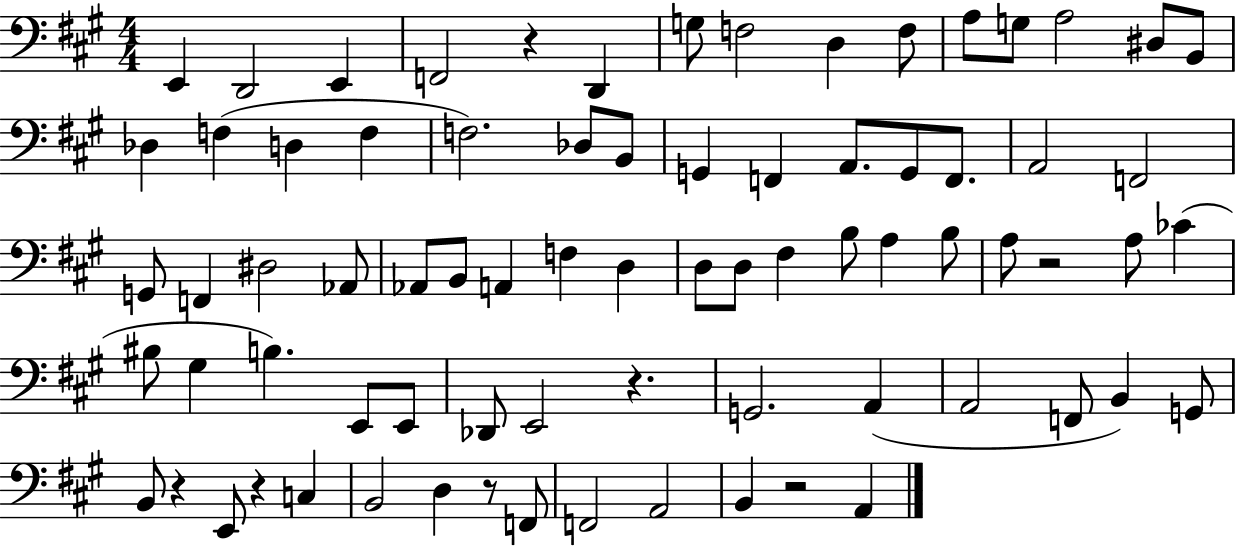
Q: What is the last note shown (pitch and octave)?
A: A2